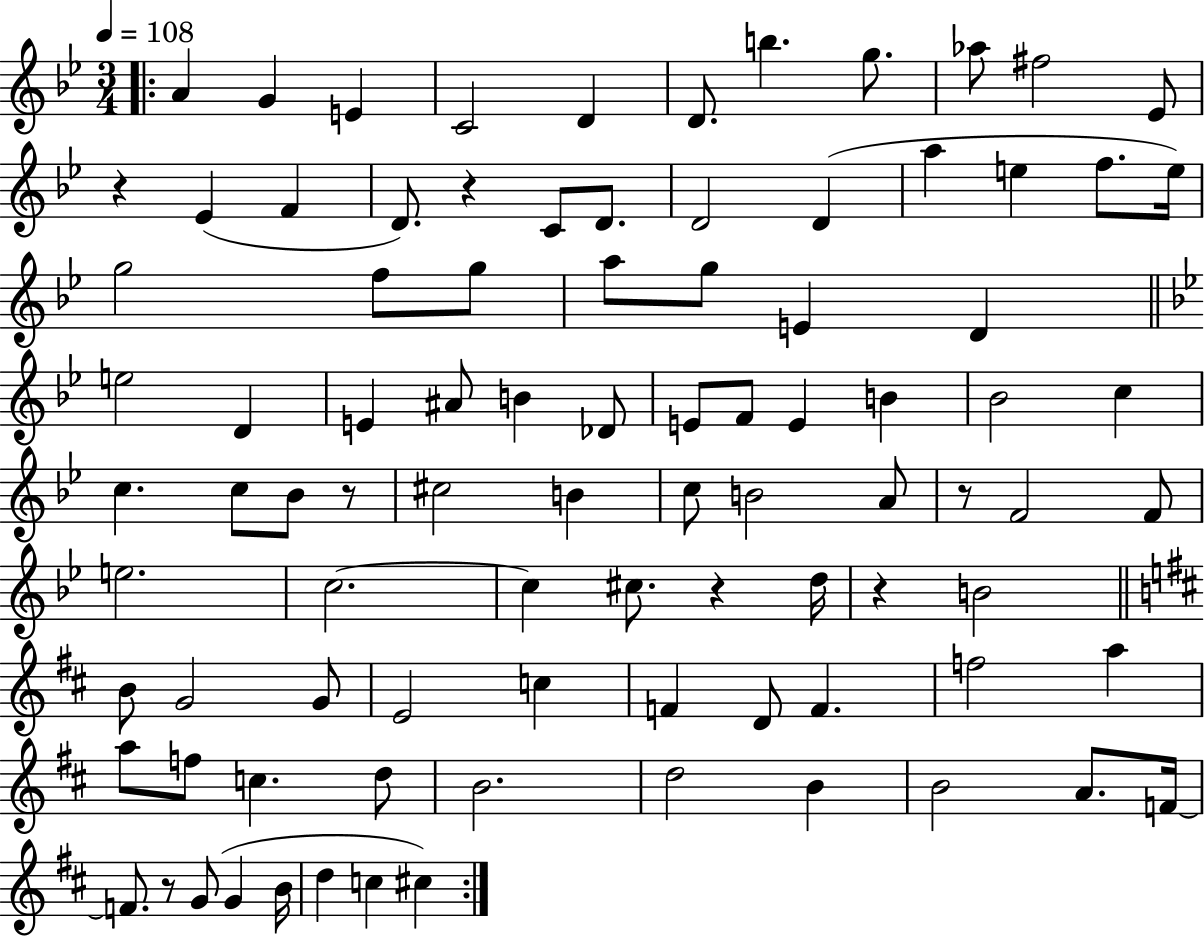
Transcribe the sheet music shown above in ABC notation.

X:1
T:
M:3/4
L:1/8
Q:1/4=108
K:Bb
|: A2 G2 =E2 | C4 D2 | D3/2 =b3 g3/2 | _a ^f4 E |
z2 (E2 F2 | D3/2) z2 C D3/2 | D4 (D2 | a2 =e2 f3/2 =e/2) |
g4 f g | a g =E2 D2 ||
K:Gm
=e4 D2 | =E2 ^A =B2 _D | =E F =E2 =B2 | B4 c2 |
c3 c B z | ^c4 =B2 | c =B4 A | z F4 F |
=e6 | c6- | c2 ^c3/2 z2 d/2 | z2 =B4 ||
K:D
B G4 G | E4 =c2 | =F2 D =F3 | =f4 a2 |
a =f =c3 d | B6 | d4 B2 | B4 A3/2 =F/2- |
=F3/2 z (G G2 B/2 | d2 =c2 ^c2) :|